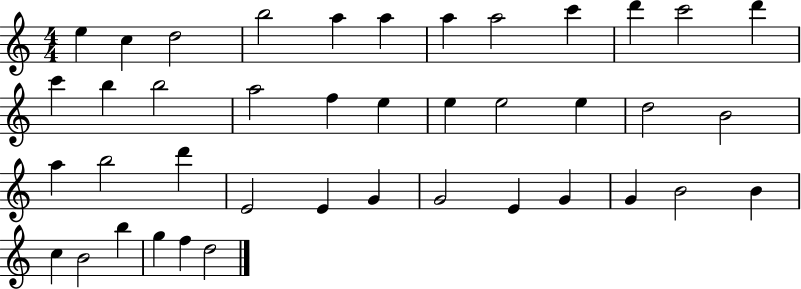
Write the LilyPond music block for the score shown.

{
  \clef treble
  \numericTimeSignature
  \time 4/4
  \key c \major
  e''4 c''4 d''2 | b''2 a''4 a''4 | a''4 a''2 c'''4 | d'''4 c'''2 d'''4 | \break c'''4 b''4 b''2 | a''2 f''4 e''4 | e''4 e''2 e''4 | d''2 b'2 | \break a''4 b''2 d'''4 | e'2 e'4 g'4 | g'2 e'4 g'4 | g'4 b'2 b'4 | \break c''4 b'2 b''4 | g''4 f''4 d''2 | \bar "|."
}